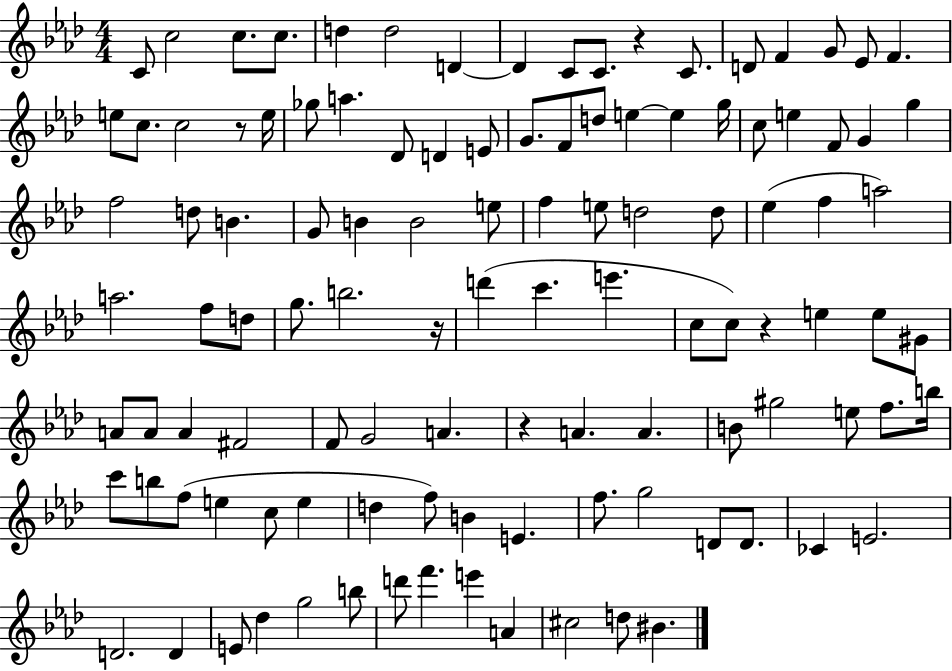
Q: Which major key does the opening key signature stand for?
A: Ab major